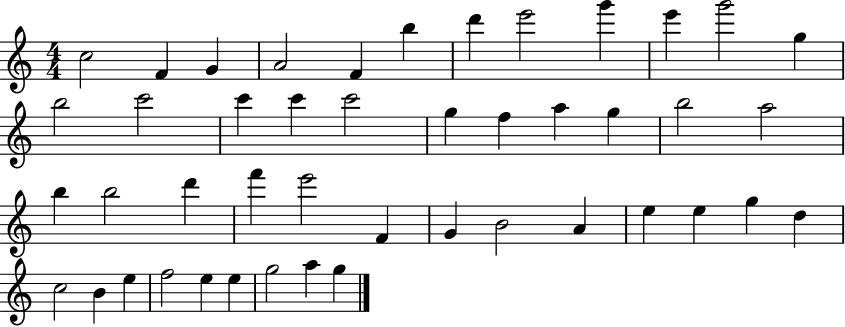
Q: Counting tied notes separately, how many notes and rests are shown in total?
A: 45